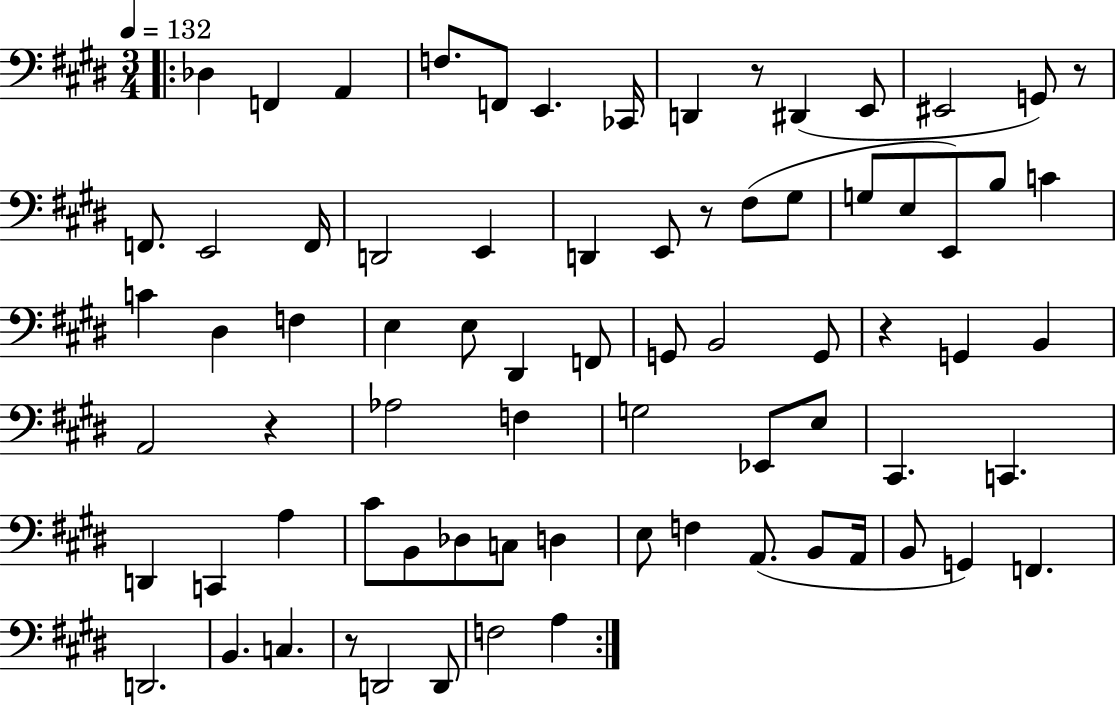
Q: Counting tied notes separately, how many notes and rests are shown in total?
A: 75